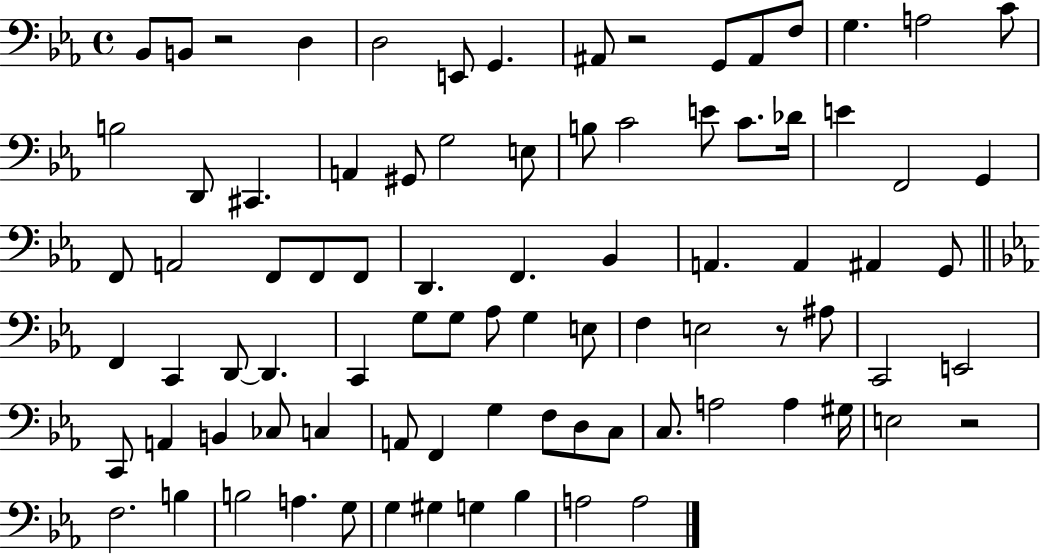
Bb2/e B2/e R/h D3/q D3/h E2/e G2/q. A#2/e R/h G2/e A#2/e F3/e G3/q. A3/h C4/e B3/h D2/e C#2/q. A2/q G#2/e G3/h E3/e B3/e C4/h E4/e C4/e. Db4/s E4/q F2/h G2/q F2/e A2/h F2/e F2/e F2/e D2/q. F2/q. Bb2/q A2/q. A2/q A#2/q G2/e F2/q C2/q D2/e D2/q. C2/q G3/e G3/e Ab3/e G3/q E3/e F3/q E3/h R/e A#3/e C2/h E2/h C2/e A2/q B2/q Cb3/e C3/q A2/e F2/q G3/q F3/e D3/e C3/e C3/e. A3/h A3/q G#3/s E3/h R/h F3/h. B3/q B3/h A3/q. G3/e G3/q G#3/q G3/q Bb3/q A3/h A3/h